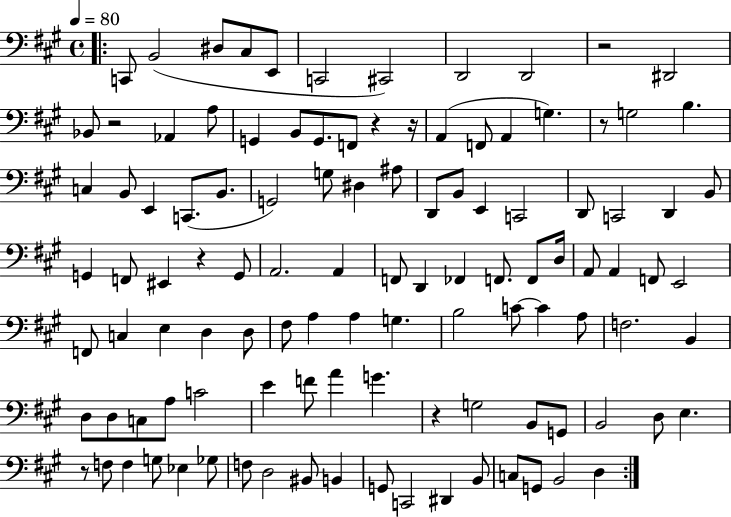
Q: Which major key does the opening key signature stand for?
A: A major